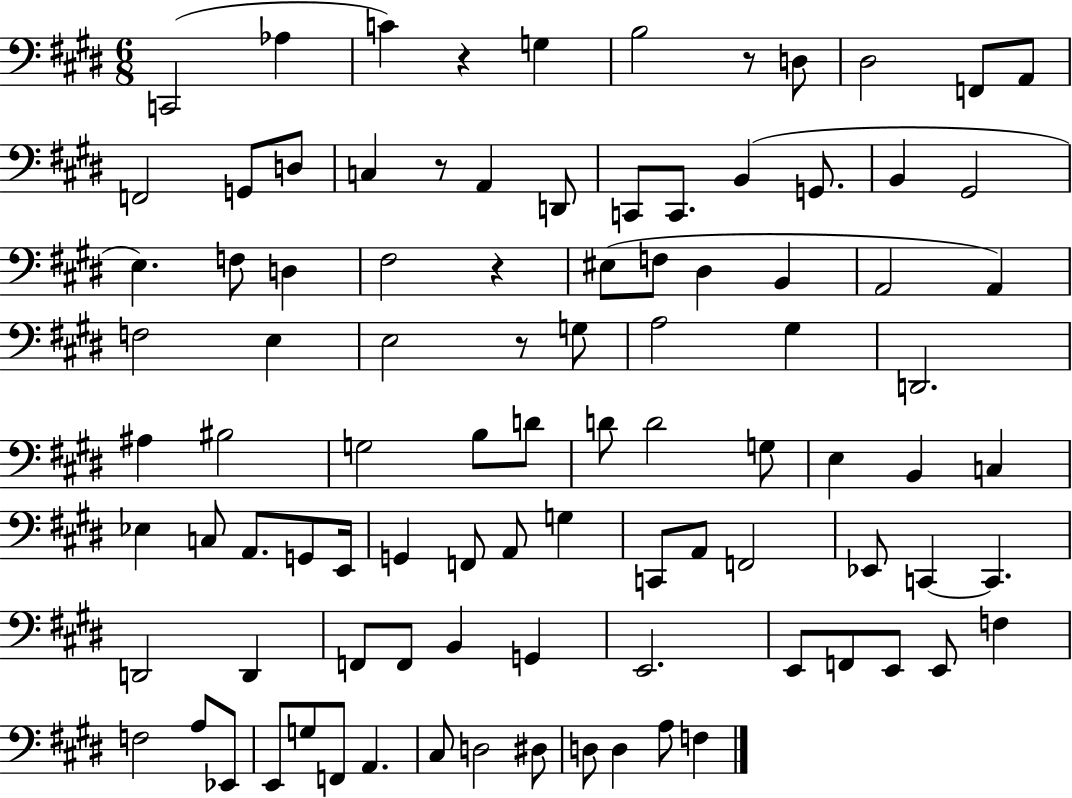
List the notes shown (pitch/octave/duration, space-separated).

C2/h Ab3/q C4/q R/q G3/q B3/h R/e D3/e D#3/h F2/e A2/e F2/h G2/e D3/e C3/q R/e A2/q D2/e C2/e C2/e. B2/q G2/e. B2/q G#2/h E3/q. F3/e D3/q F#3/h R/q E#3/e F3/e D#3/q B2/q A2/h A2/q F3/h E3/q E3/h R/e G3/e A3/h G#3/q D2/h. A#3/q B#3/h G3/h B3/e D4/e D4/e D4/h G3/e E3/q B2/q C3/q Eb3/q C3/e A2/e. G2/e E2/s G2/q F2/e A2/e G3/q C2/e A2/e F2/h Eb2/e C2/q C2/q. D2/h D2/q F2/e F2/e B2/q G2/q E2/h. E2/e F2/e E2/e E2/e F3/q F3/h A3/e Eb2/e E2/e G3/e F2/e A2/q. C#3/e D3/h D#3/e D3/e D3/q A3/e F3/q